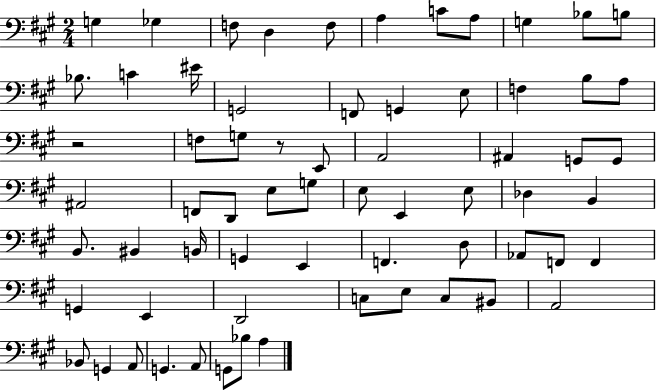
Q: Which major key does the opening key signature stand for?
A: A major